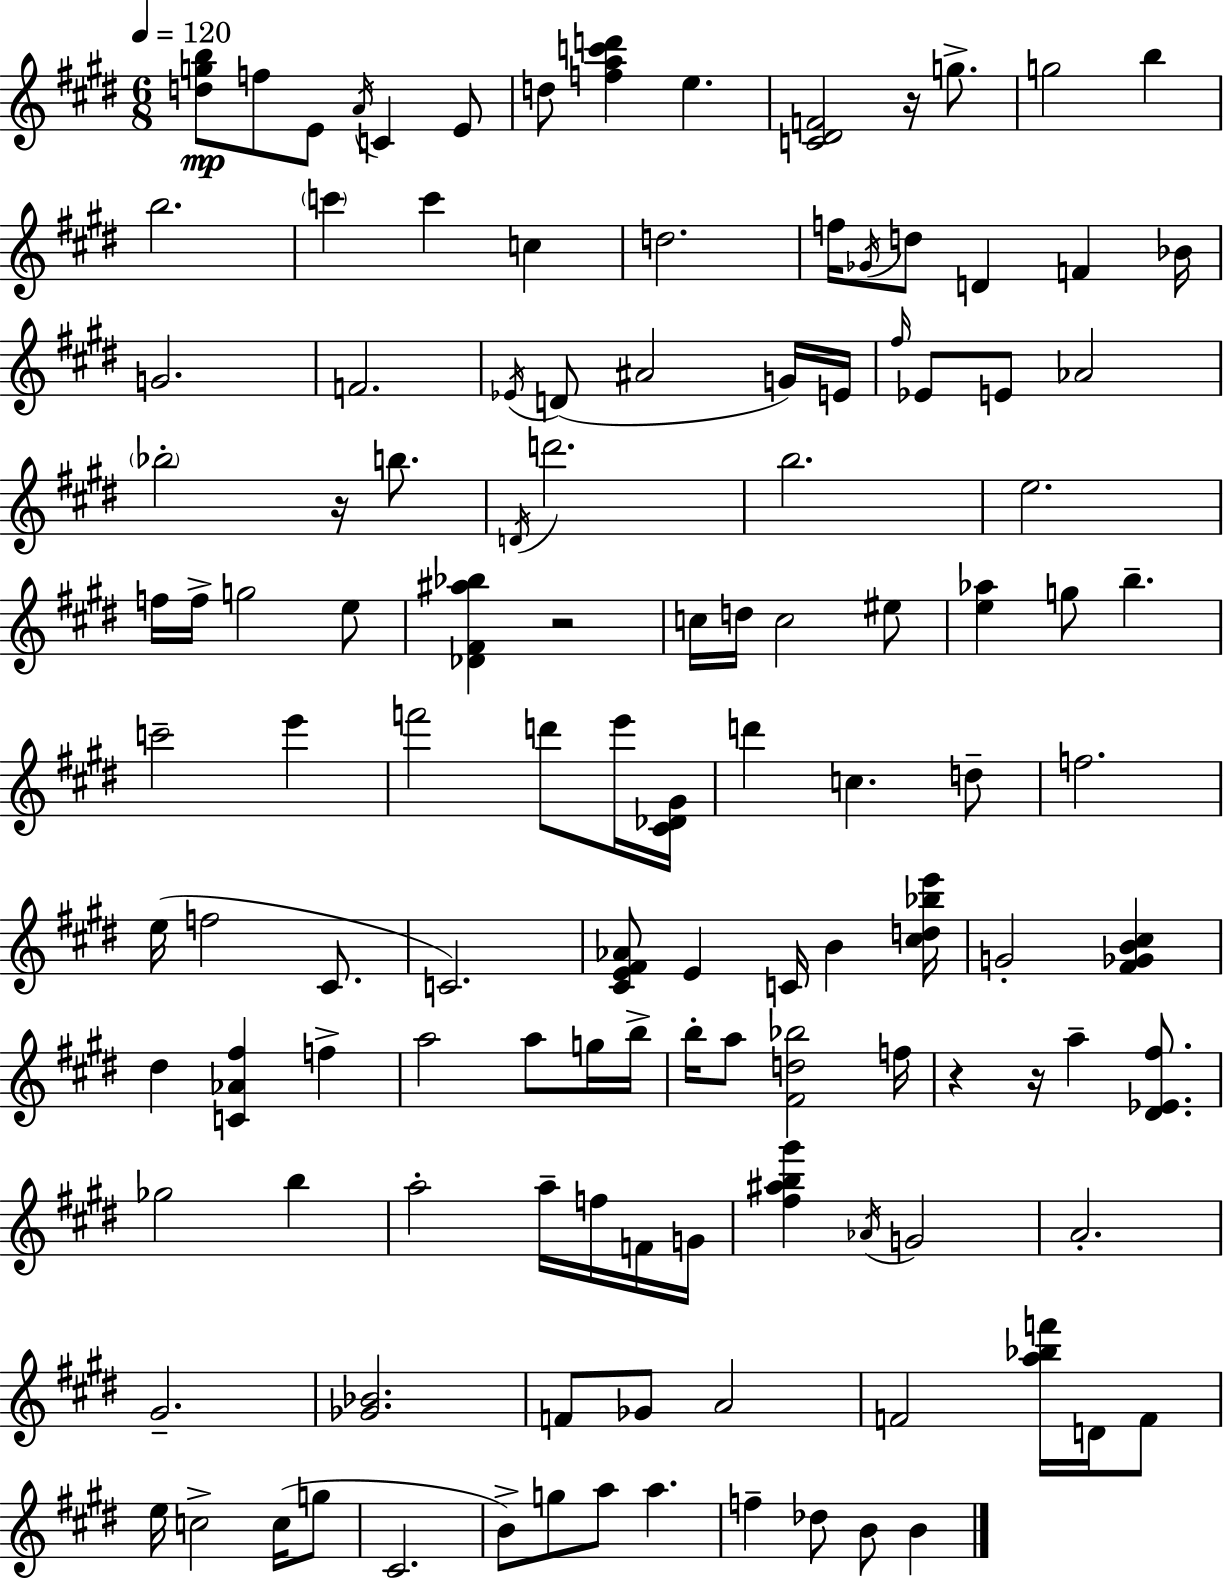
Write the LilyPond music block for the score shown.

{
  \clef treble
  \numericTimeSignature
  \time 6/8
  \key e \major
  \tempo 4 = 120
  <d'' g'' b''>8\mp f''8 e'8 \acciaccatura { a'16 } c'4 e'8 | d''8 <f'' a'' c''' d'''>4 e''4. | <c' dis' f'>2 r16 g''8.-> | g''2 b''4 | \break b''2. | \parenthesize c'''4 c'''4 c''4 | d''2. | f''16 \acciaccatura { ges'16 } d''8 d'4 f'4 bes'16 | \break g'2. | f'2. | \acciaccatura { ees'16 }( d'8 ais'2 g'16) e'16 | \grace { fis''16 } ees'8 e'8 aes'2 | \break \parenthesize bes''2-. r16 b''8. | \acciaccatura { d'16 } d'''2. | b''2. | e''2. | \break f''16 f''16-> g''2 e''8 | <des' fis' ais'' bes''>4 r2 | c''16 d''16 c''2 eis''8 | <e'' aes''>4 g''8 b''4.-- | \break c'''2-- e'''4 | f'''2 d'''8 e'''16 <cis' des' gis'>16 | d'''4 c''4. d''8-- | f''2. | \break e''16( f''2 cis'8. | c'2.) | <cis' e' fis' aes'>8 e'4 c'16 b'4 <cis'' d'' bes'' e'''>16 | g'2-. <fis' ges' b' cis''>4 | \break dis''4 <c' aes' fis''>4 f''4-> | a''2 a''8 g''16 b''16-> | b''16-. a''8 <fis' d'' bes''>2 f''16 | r4 r16 a''4-- <dis' ees' fis''>8. | \break ges''2 b''4 | a''2-. a''16-- f''16 f'16 g'16 | <fis'' ais'' b'' gis'''>4 \acciaccatura { aes'16 } g'2 | a'2.-. | \break gis'2.-- | <ges' bes'>2. | f'8 ges'8 a'2 | f'2 <a'' bes'' f'''>16 d'16 f'8 | \break e''16 c''2-> c''16( g''8 | cis'2. | b'8->) g''8 a''8 a''4. | f''4-- des''8 b'8 b'4 | \break \bar "|."
}